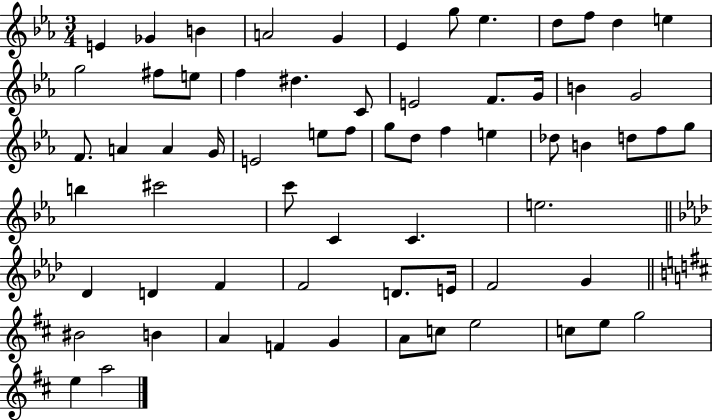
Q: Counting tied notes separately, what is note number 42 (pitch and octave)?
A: C6